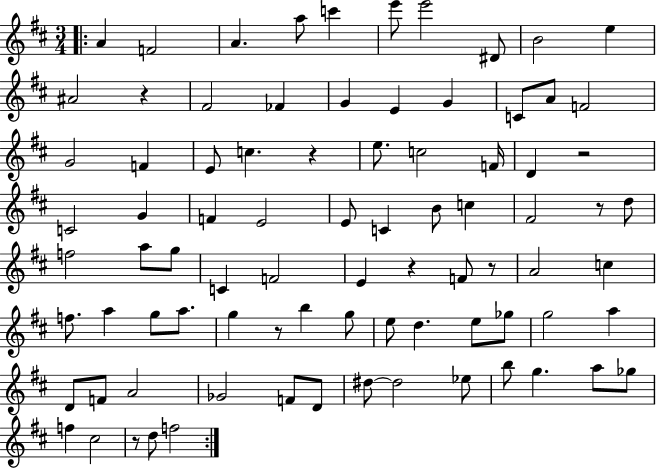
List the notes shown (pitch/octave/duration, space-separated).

A4/q F4/h A4/q. A5/e C6/q E6/e E6/h D#4/e B4/h E5/q A#4/h R/q F#4/h Fb4/q G4/q E4/q G4/q C4/e A4/e F4/h G4/h F4/q E4/e C5/q. R/q E5/e. C5/h F4/s D4/q R/h C4/h G4/q F4/q E4/h E4/e C4/q B4/e C5/q F#4/h R/e D5/e F5/h A5/e G5/e C4/q F4/h E4/q R/q F4/e R/e A4/h C5/q F5/e. A5/q G5/e A5/e. G5/q R/e B5/q G5/e E5/e D5/q. E5/e Gb5/e G5/h A5/q D4/e F4/e A4/h Gb4/h F4/e D4/e D#5/e D#5/h Eb5/e B5/e G5/q. A5/e Gb5/e F5/q C#5/h R/e D5/e F5/h